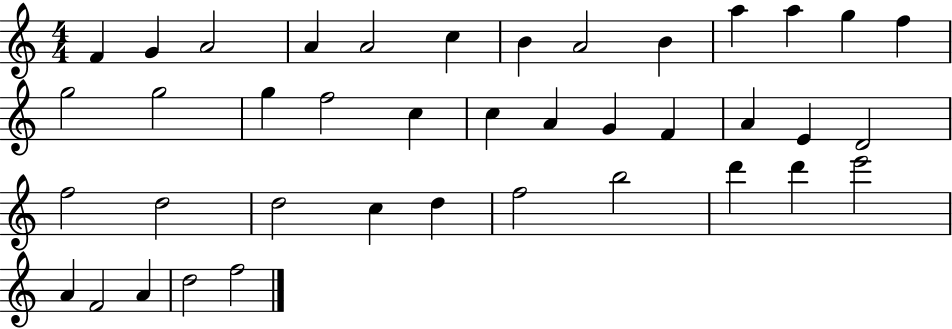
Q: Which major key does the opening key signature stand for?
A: C major